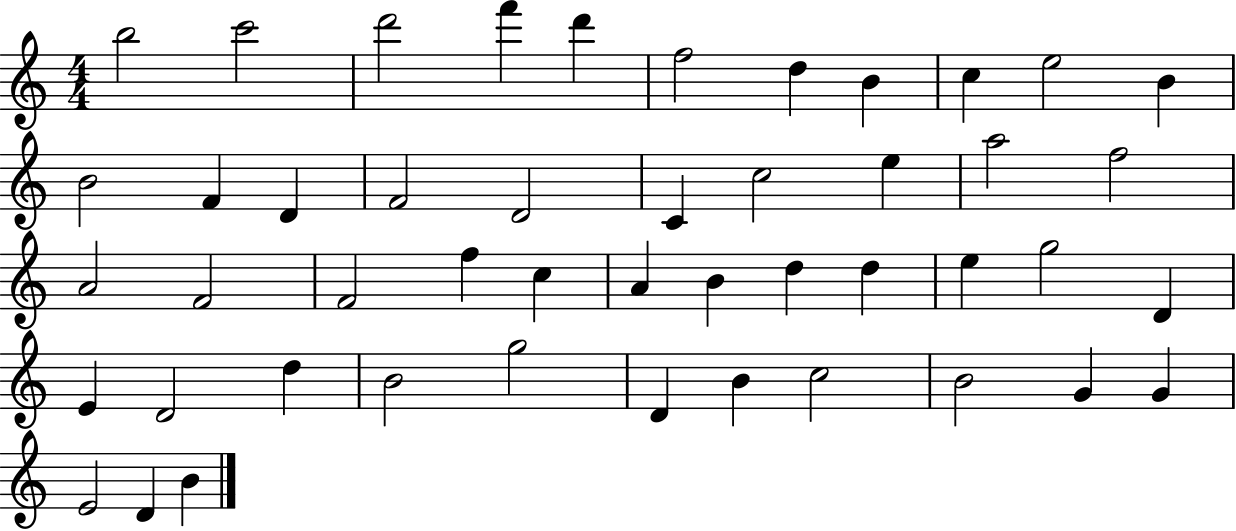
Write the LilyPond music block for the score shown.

{
  \clef treble
  \numericTimeSignature
  \time 4/4
  \key c \major
  b''2 c'''2 | d'''2 f'''4 d'''4 | f''2 d''4 b'4 | c''4 e''2 b'4 | \break b'2 f'4 d'4 | f'2 d'2 | c'4 c''2 e''4 | a''2 f''2 | \break a'2 f'2 | f'2 f''4 c''4 | a'4 b'4 d''4 d''4 | e''4 g''2 d'4 | \break e'4 d'2 d''4 | b'2 g''2 | d'4 b'4 c''2 | b'2 g'4 g'4 | \break e'2 d'4 b'4 | \bar "|."
}